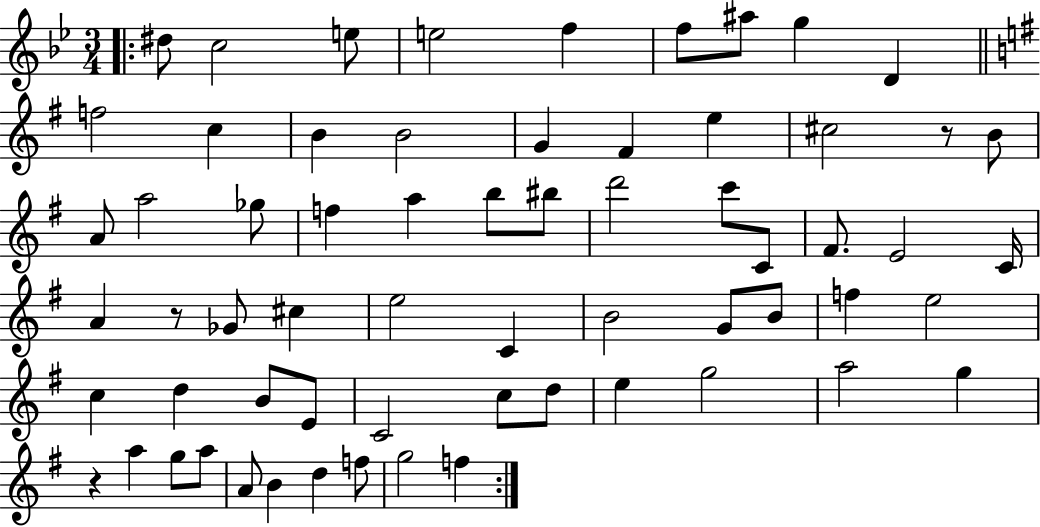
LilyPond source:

{
  \clef treble
  \numericTimeSignature
  \time 3/4
  \key bes \major
  \repeat volta 2 { \bar ".|:" dis''8 c''2 e''8 | e''2 f''4 | f''8 ais''8 g''4 d'4 | \bar "||" \break \key g \major f''2 c''4 | b'4 b'2 | g'4 fis'4 e''4 | cis''2 r8 b'8 | \break a'8 a''2 ges''8 | f''4 a''4 b''8 bis''8 | d'''2 c'''8 c'8 | fis'8. e'2 c'16 | \break a'4 r8 ges'8 cis''4 | e''2 c'4 | b'2 g'8 b'8 | f''4 e''2 | \break c''4 d''4 b'8 e'8 | c'2 c''8 d''8 | e''4 g''2 | a''2 g''4 | \break r4 a''4 g''8 a''8 | a'8 b'4 d''4 f''8 | g''2 f''4 | }
}